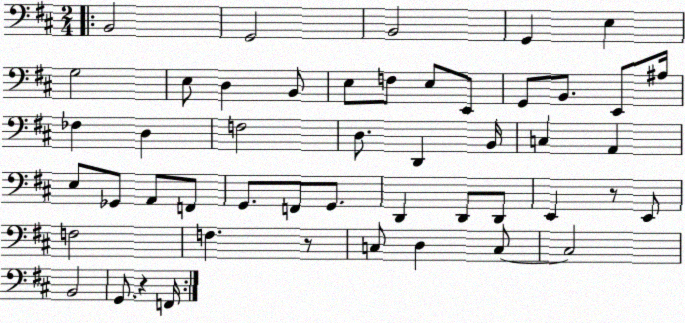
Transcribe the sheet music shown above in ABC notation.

X:1
T:
M:2/4
L:1/8
K:D clef=bass
|: B,,4 | G,,4 | B,,4 | G,,2 E,2 |
G,4 | E, D,2 B,, | E, =F, E, E,, | G,, B,,3/2 E,, ^A,/2 |
_F,2 D,2 | =F,4 | D,3/2 D,,2 B,,/2 | =C,2 A,,2 |
E, _G,, A,, =F,, | G,,3/2 =F,, G,,3/2 | D,,2 D,, D,, | E,,2 z E,, |
=F,4 | =F,3 z | =C, D,2 =C,- | =C,4 |
B,,4 | G,,3/2 z2 =F,,/2 :|